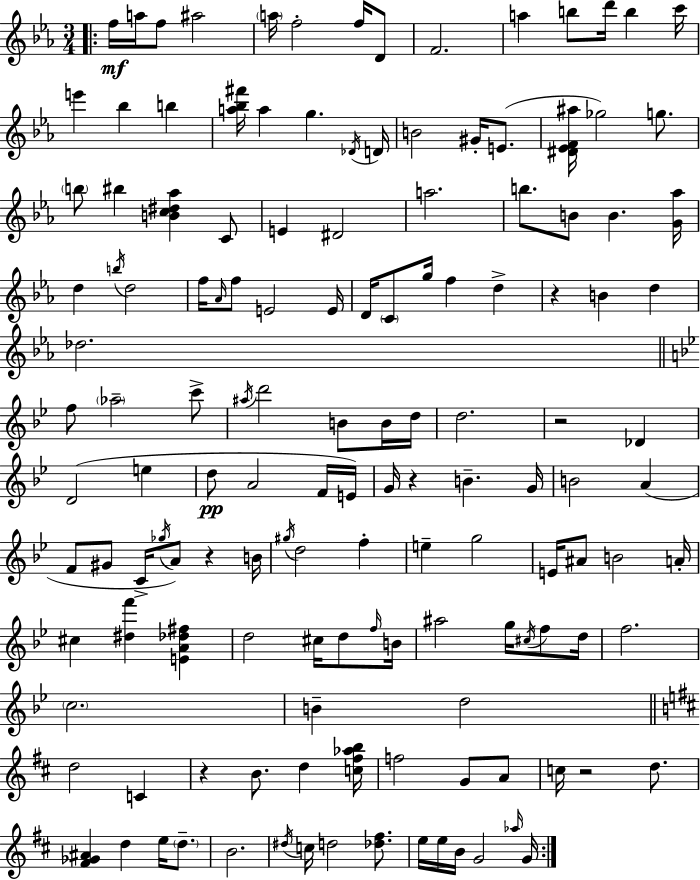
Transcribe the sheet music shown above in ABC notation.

X:1
T:
M:3/4
L:1/8
K:Cm
|: !mf!f/2 =a/2 f ^a4 | =a/2 .f4 f/2 D | F6 | =a2 =b d'/2 =b2 c'/2 |
=e'2 b2 =b2 | [=ab^f']/2 =a2 g3 {/_D/2} =D/2 | =B4 .^G/2 (=E3/2 | [^DEF^a]/2 _g4) =g3/2 |
=b ^b2 [=Bc^da]2 C | =E2 ^D4 | =a6 | =b3/2 =B =B3 [Ga]/2 |
d2 {/=b/2} d4 | f/2 {A/2} f =E4 =E/2 | D/2 C g/2 f2 !accent!d2 | z2 =B2 d2 |
_d6 ||
K:Gm
f !tenuto!_a4 !accent!c' | {/^a/2} d'4 =B =B/2 d/2 | d6 | z4 _D2 |
(D4 =e2 | !pp!d A4 F/2 =E/2) | G/2 z2 !tenuto!=B3 G/2 | =B4 (A2 |
F ^G !accent!C/2 {/_g/2} A) z2 =B/2 | {/^g/2} d4 .f2 | !tenuto!=e2 g4 | =E/2 ^A =B4 .=A/2 |
^c2 [^df']2 [=EA_d^f]2 | d4 ^c/2 d {f/2} =B/2 | ^a4 g/2 {/^c/2} f d/2 | f6 |
c6 | !tenuto!=B2 d4 ||
K:Bm
d4 =C2 | z2 B3/2 d2 [=cf_ab]/2 | =f4 G A | =c/2 z4 d3/2 |
[F_G^A]2 d2 e/2 !tenuto!d3/2 | B6 | {/^d/2} =c/2 =d4 [_df]3/2 | e/2 e/2 B/2 G4 {_a/2} G/2 :|